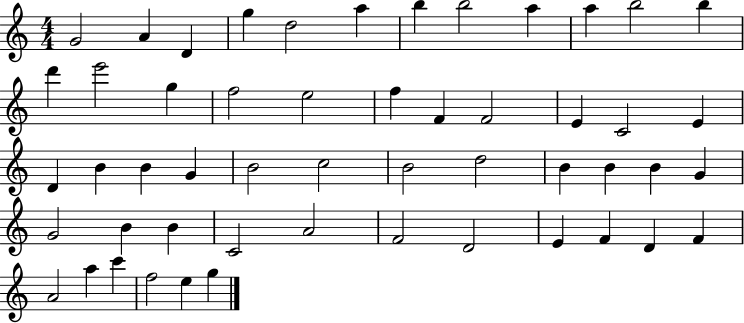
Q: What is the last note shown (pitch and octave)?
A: G5